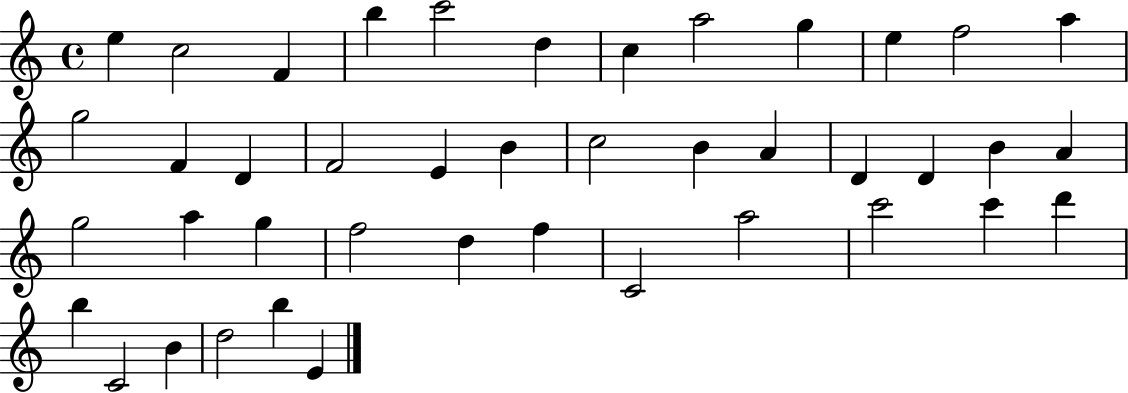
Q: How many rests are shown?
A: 0